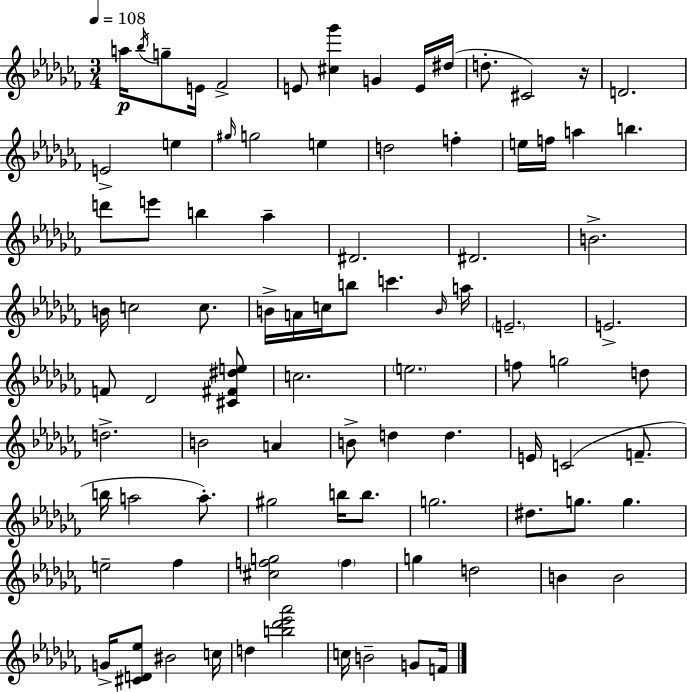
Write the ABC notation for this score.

X:1
T:
M:3/4
L:1/8
Q:1/4=108
K:Abm
!p!=a/2 {/b/2} !tenuto!=g =E/2 !accent!F4 | =E [^cg']2 =G2 =E/2 (^d/2 | .=d3/2 ^C4) z/2 | =D6 |
!accent!=E4 =e2 | {^g/2} =g4 =e2 | =d4 .=f2 | =e/2 =f/2 =a2 =b3 |
=d' =e' =b2 !tenuto!a2 | ^D6 | ^D6 | !accent!=B6 |
=B/2 =c4 =c3/2 | !accent!=B/2 =A/2 =c/2 =b =c'3 {=B/2} =a/2 | !tenuto!=E6 | !accent!=E6 |
=F D4 [^C^F^d=e] | =c6 | =e6 | =f =g4 =d |
!accent!=d6 | =B4 =A2 | !accent!=B =d2 =d3 | =E/2 (=C4 !tenuto!=F3/2 |
=b/2 =a4 .=a3/2) | ^g4 =b/2 =b3/2 | =g6 | ^d3/2 =g3/2 =g3 |
!tenuto!=e4 f2 | [^c=f=g]4 =f2 | =g2 =d4 | =B2 =B4 |
!accent!=G/2 [^C=De] ^B4 =c/2 | =d2 [=b_d'e'a']4 | =c/2 !tenuto!=B4 =G =F/2 |]